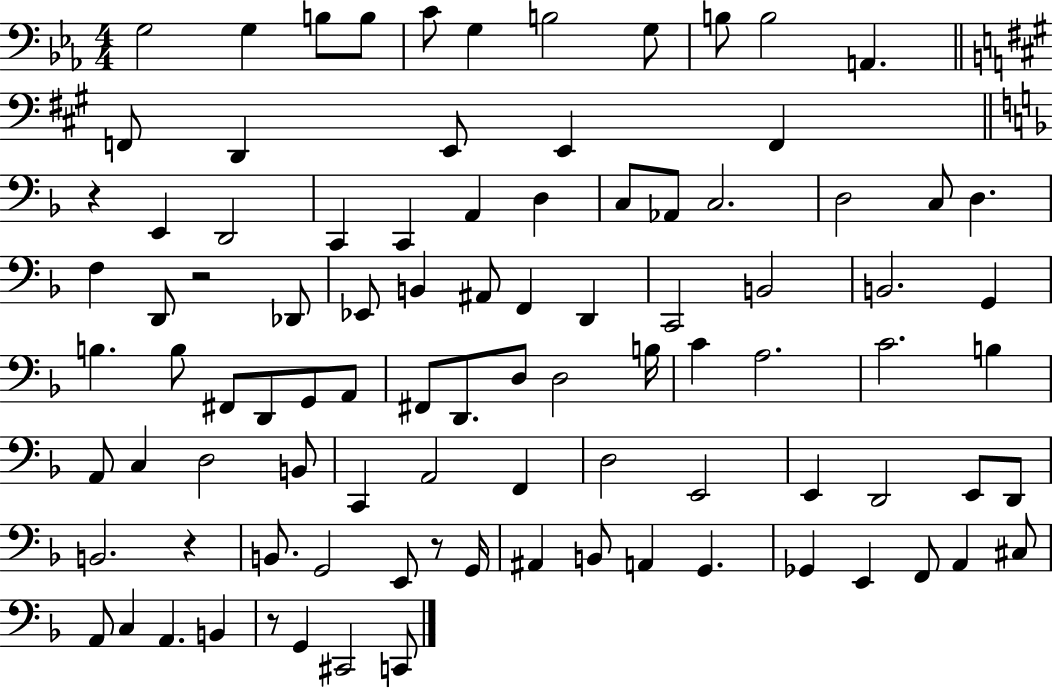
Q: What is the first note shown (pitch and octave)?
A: G3